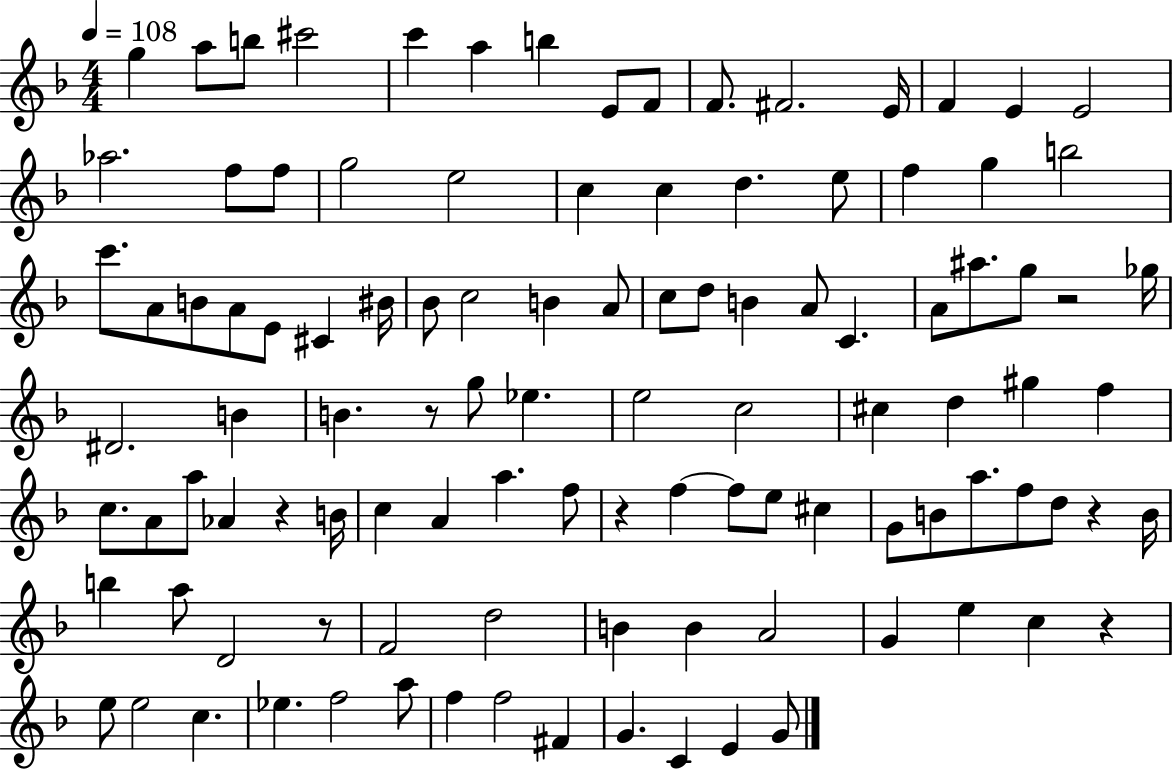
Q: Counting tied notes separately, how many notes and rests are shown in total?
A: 108